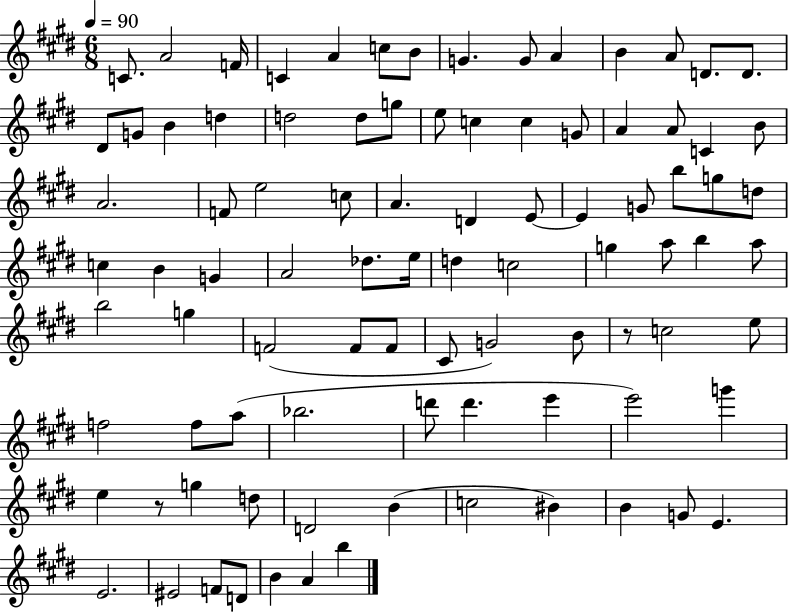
C4/e. A4/h F4/s C4/q A4/q C5/e B4/e G4/q. G4/e A4/q B4/q A4/e D4/e. D4/e. D#4/e G4/e B4/q D5/q D5/h D5/e G5/e E5/e C5/q C5/q G4/e A4/q A4/e C4/q B4/e A4/h. F4/e E5/h C5/e A4/q. D4/q E4/e E4/q G4/e B5/e G5/e D5/e C5/q B4/q G4/q A4/h Db5/e. E5/s D5/q C5/h G5/q A5/e B5/q A5/e B5/h G5/q F4/h F4/e F4/e C#4/e G4/h B4/e R/e C5/h E5/e F5/h F5/e A5/e Bb5/h. D6/e D6/q. E6/q E6/h G6/q E5/q R/e G5/q D5/e D4/h B4/q C5/h B#4/q B4/q G4/e E4/q. E4/h. E#4/h F4/e D4/e B4/q A4/q B5/q